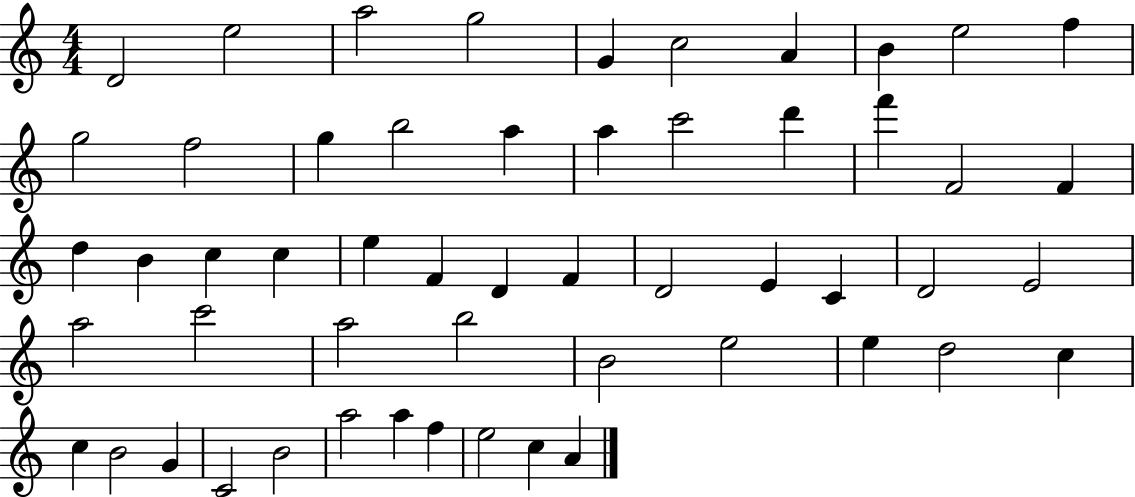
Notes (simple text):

D4/h E5/h A5/h G5/h G4/q C5/h A4/q B4/q E5/h F5/q G5/h F5/h G5/q B5/h A5/q A5/q C6/h D6/q F6/q F4/h F4/q D5/q B4/q C5/q C5/q E5/q F4/q D4/q F4/q D4/h E4/q C4/q D4/h E4/h A5/h C6/h A5/h B5/h B4/h E5/h E5/q D5/h C5/q C5/q B4/h G4/q C4/h B4/h A5/h A5/q F5/q E5/h C5/q A4/q